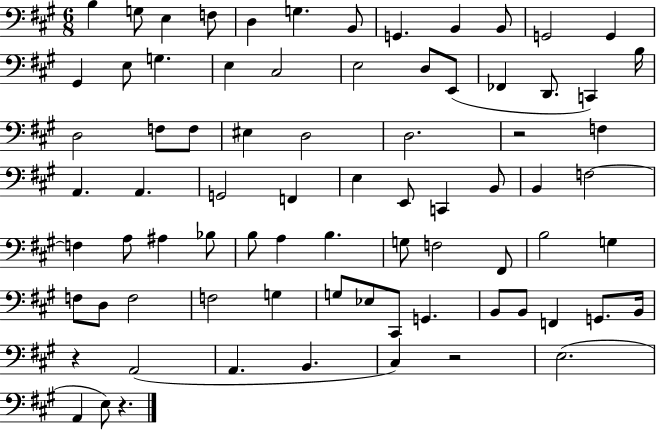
B3/q G3/e E3/q F3/e D3/q G3/q. B2/e G2/q. B2/q B2/e G2/h G2/q G#2/q E3/e G3/q. E3/q C#3/h E3/h D3/e E2/e Fb2/q D2/e. C2/q B3/s D3/h F3/e F3/e E#3/q D3/h D3/h. R/h F3/q A2/q. A2/q. G2/h F2/q E3/q E2/e C2/q B2/e B2/q F3/h F3/q A3/e A#3/q Bb3/e B3/e A3/q B3/q. G3/e F3/h F#2/e B3/h G3/q F3/e D3/e F3/h F3/h G3/q G3/e Eb3/e C#2/e G2/q. B2/e B2/e F2/q G2/e. B2/s R/q A2/h A2/q. B2/q. C#3/q R/h E3/h. A2/q E3/e R/q.